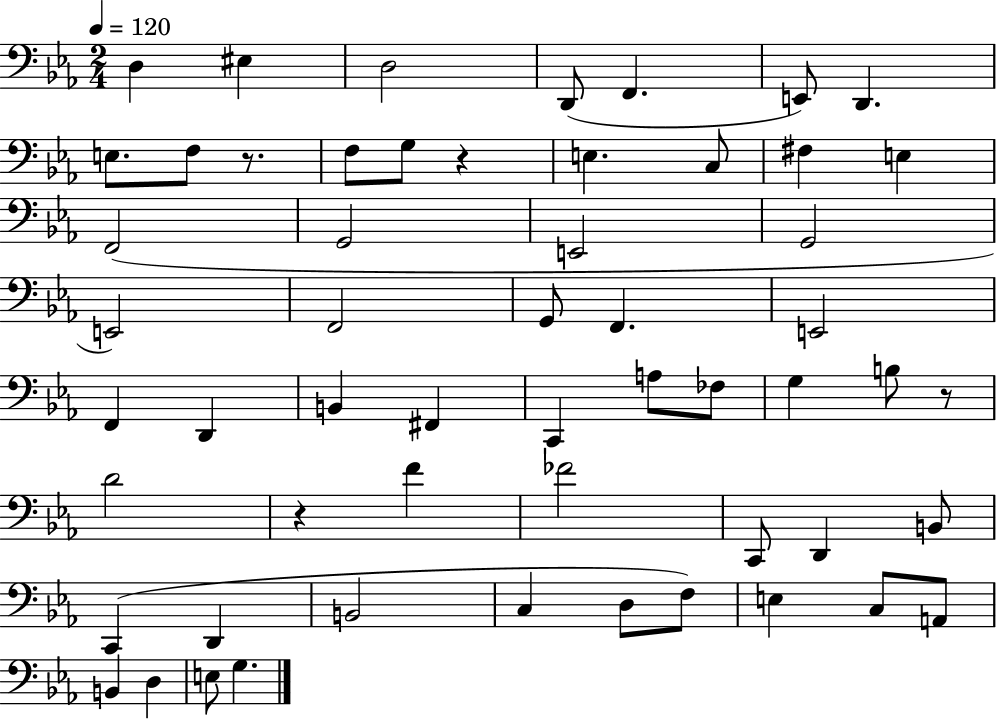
{
  \clef bass
  \numericTimeSignature
  \time 2/4
  \key ees \major
  \tempo 4 = 120
  d4 eis4 | d2 | d,8( f,4. | e,8) d,4. | \break e8. f8 r8. | f8 g8 r4 | e4. c8 | fis4 e4 | \break f,2( | g,2 | e,2 | g,2 | \break e,2) | f,2 | g,8 f,4. | e,2 | \break f,4 d,4 | b,4 fis,4 | c,4 a8 fes8 | g4 b8 r8 | \break d'2 | r4 f'4 | fes'2 | c,8 d,4 b,8 | \break c,4( d,4 | b,2 | c4 d8 f8) | e4 c8 a,8 | \break b,4 d4 | e8 g4. | \bar "|."
}